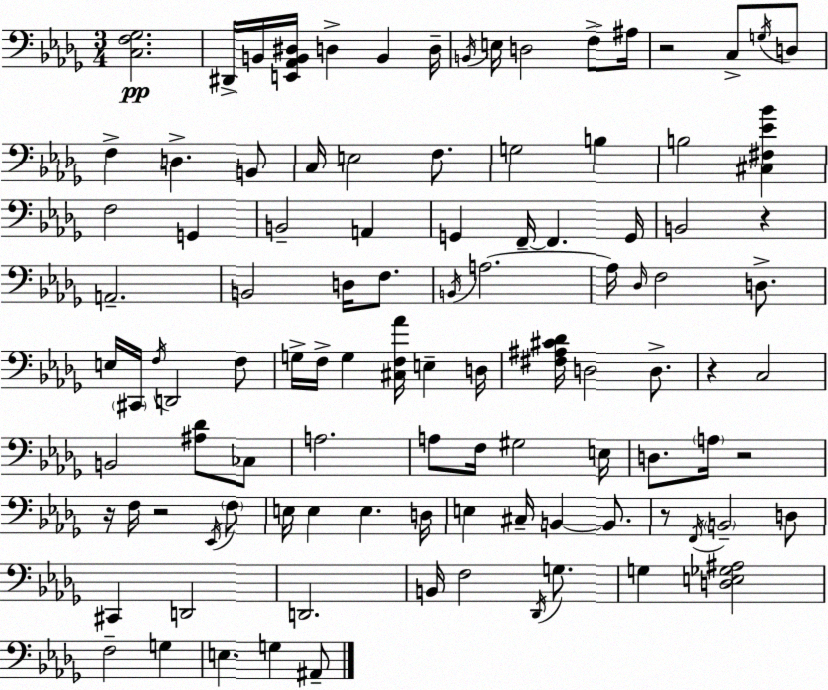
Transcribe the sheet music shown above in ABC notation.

X:1
T:
M:3/4
L:1/8
K:Bbm clef=bass
!pp![C,F,G,]6 | !accent!^D,,/2 =B,,/2 [=E,,A,,=B,,^D,]/2 !accent!=D,2 =B,,2 !tenuto!=D,/2 | {/=B,,/2} =E,/2 =D,4 !accent!F, ^A,/2 | z4 !accent!C, {/=G,/2} =D, |
!accent!F,2 !accent!=D,3 =B,, | C,/2 =E,4 F,3/2 | =G,4 =B,2 | =B,4 [^C,^F,E_B]2 |
F,4 =G,,2 | !tenuto!=B,,4 =A,,2 | =G,,2 !tenuto!F,,/2- F,,3 =G,,/2 | =B,,4 z2 |
!tenuto!=A,,6 | =B,,4 =D,/2 F,3/2 | {/=B,,/2} =A,6- | =A,/2 {D,/2} F,4 !accent!=D,3/2 |
=E,/2 ^C,,/2 {/F,/2} =D,,4 F, | !accent!=G,/2 !accent!F,/2 =G,2 [^C,F,A]/2 !tenuto!=E,2 =D,/2 | [^F,^A,^CD]/2 =D,4 !accent!=D,3/2 | z2 C,4 |
=B,,4 [^A,D] _C, | =A,6 | =A, F,/2 ^G,4 =E,/2 | =D,3/2 =A,/2 z4 |
z/2 F,/2 z4 {/E,,/2} F, | =E,/2 =E,2 =E,3 =D,/2 | =E,2 !tenuto!^C,/2 =B,,2- =B,,3/2 | z {/F,,/2} !tenuto!=B,,4 =D, |
^C,,2 =D,,4 | =D,,6 | =B,,/2 F,4 {/D,,/2} =G,3/2 | =G,2 [=D,=E,_G,^A,]4 |
!tenuto!F,4 =G,2 | =E,3 =G,2 !tenuto!^A,, |]